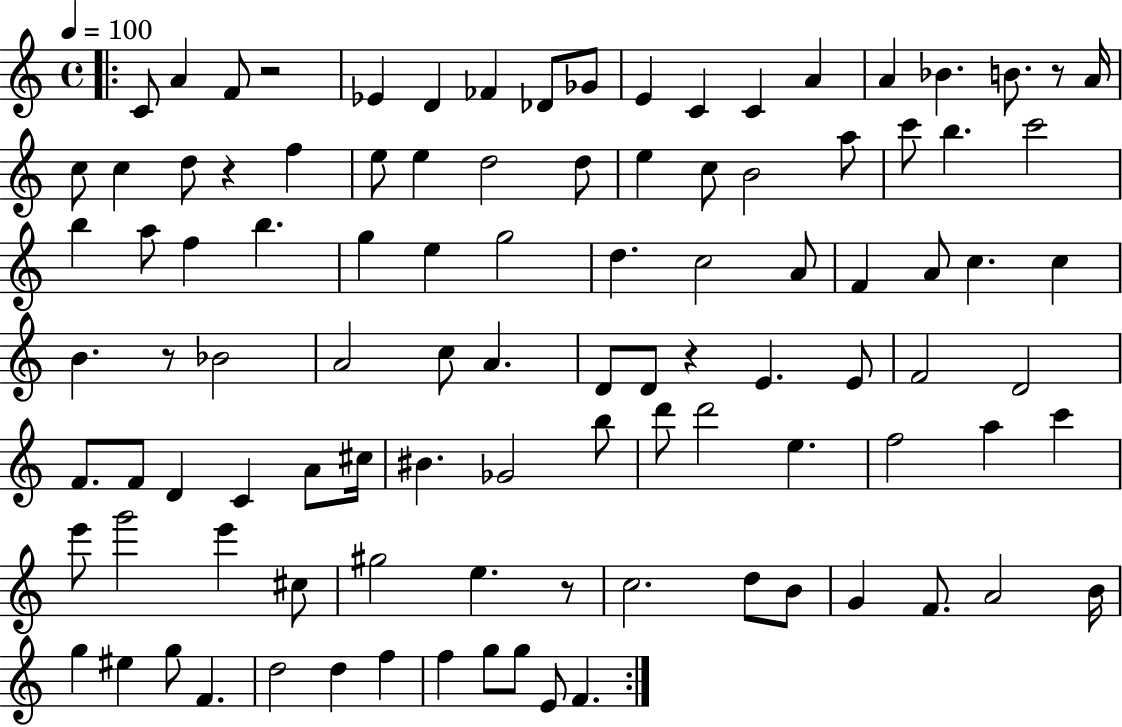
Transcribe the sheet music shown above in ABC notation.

X:1
T:
M:C
L:1/8
Q:1/4=100
K:C
|: C A2 F z4 | _E2 D2 _F2 _D _G | E2 C2 C2 A2 | A2 _B3 =B3/2 z A/2 |
c c2 d z2 f2 | e e2 d4 d | e2 c B4 a | c' b3 c'4 |
b2 a f2 b3 | g2 e2 g4 | d3 c4 A | F2 A c3 c2 |
B3 z _B4 | A4 c A3 | D D z2 E3 E | F4 D4 |
F3/2 F D2 C2 A ^c/2 | ^B3 _G4 =b | d' d'4 e3 | f4 a2 c'2 |
e' g'4 e'2 ^c | ^g4 e3 z | c6 d B | G2 F3/2 A4 B/2 |
g2 ^e2 g F3 | d4 d2 f2 | f2 g g E F3 :|